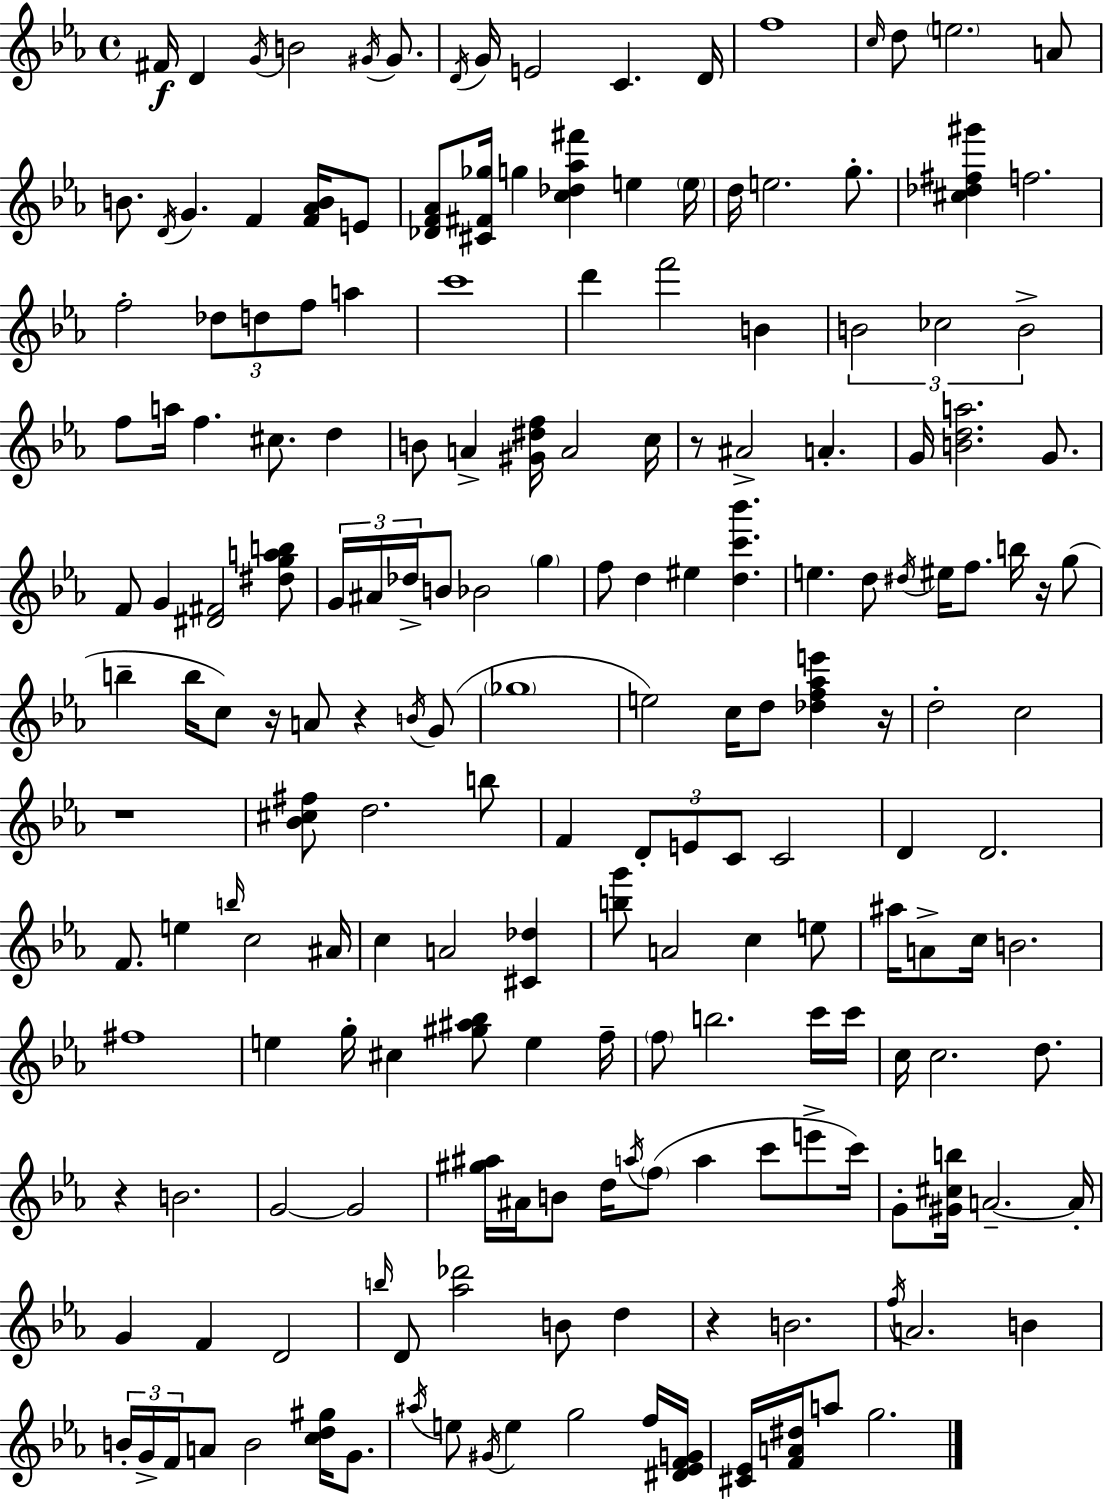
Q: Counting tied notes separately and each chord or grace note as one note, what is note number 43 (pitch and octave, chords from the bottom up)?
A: B4